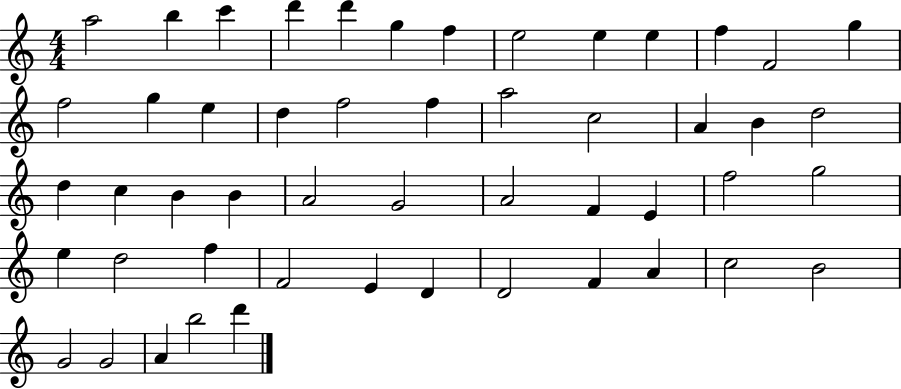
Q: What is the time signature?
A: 4/4